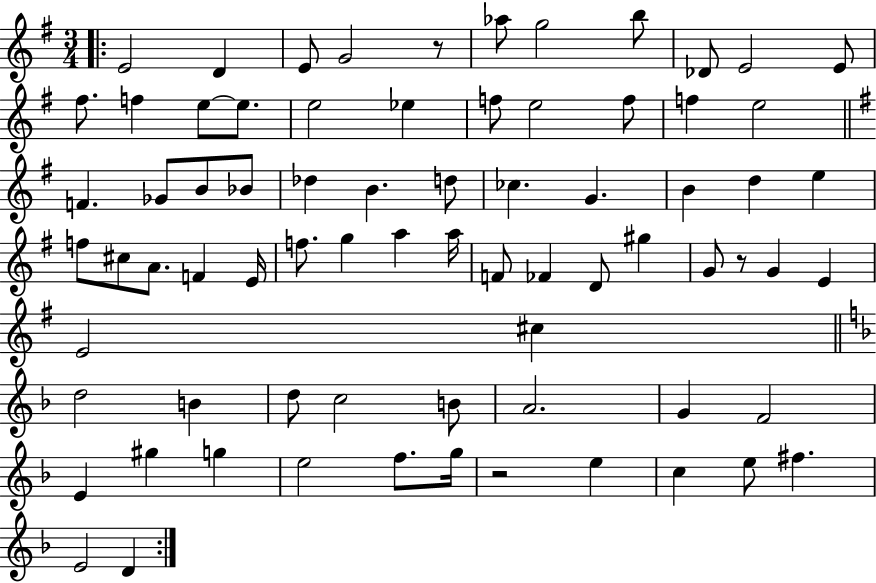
E4/h D4/q E4/e G4/h R/e Ab5/e G5/h B5/e Db4/e E4/h E4/e F#5/e. F5/q E5/e E5/e. E5/h Eb5/q F5/e E5/h F5/e F5/q E5/h F4/q. Gb4/e B4/e Bb4/e Db5/q B4/q. D5/e Cb5/q. G4/q. B4/q D5/q E5/q F5/e C#5/e A4/e. F4/q E4/s F5/e. G5/q A5/q A5/s F4/e Fb4/q D4/e G#5/q G4/e R/e G4/q E4/q E4/h C#5/q D5/h B4/q D5/e C5/h B4/e A4/h. G4/q F4/h E4/q G#5/q G5/q E5/h F5/e. G5/s R/h E5/q C5/q E5/e F#5/q. E4/h D4/q